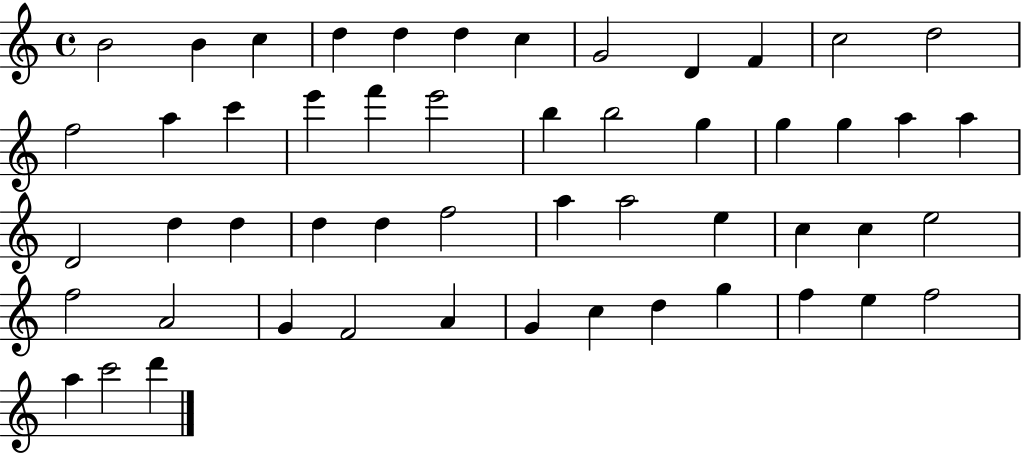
X:1
T:
M:C
L:1/8
K:C
B4 B2 c2 | d2 d2 d2 c2 | G4 D2 F2 | c4 d4 |
f4 a2 c'2 | e'2 f'2 e'4 | b2 b4 g2 | g2 g2 a2 a2 |
D4 d2 d2 | d2 d2 f4 | a2 a4 e2 | c2 c2 e4 |
f4 A4 | G2 F4 A2 | G2 c2 d2 g2 | f2 e2 f4 |
a2 c'4 d'2 |]